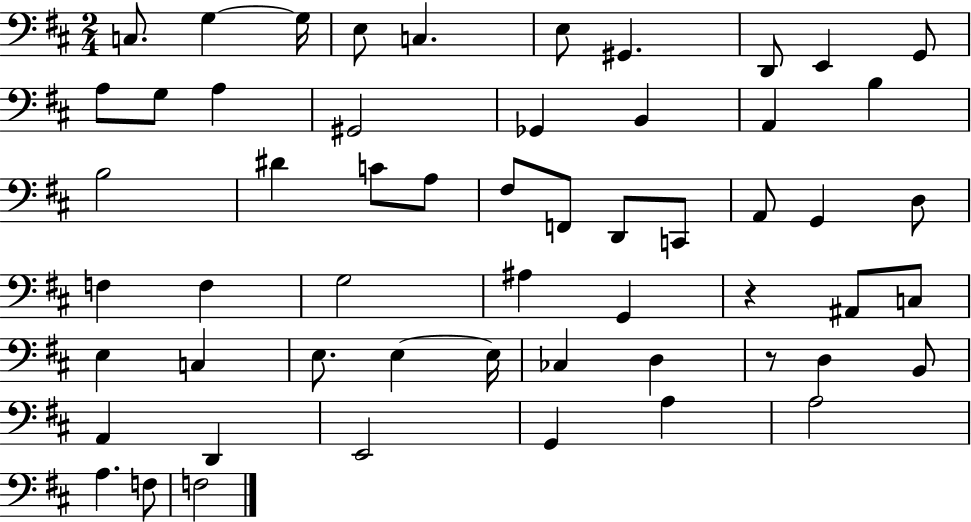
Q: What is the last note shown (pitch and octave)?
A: F3